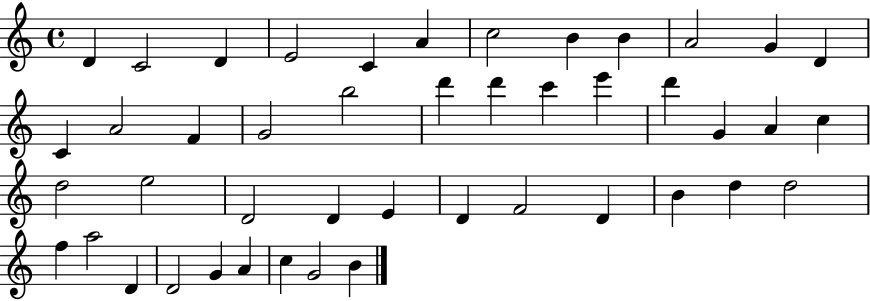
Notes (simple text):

D4/q C4/h D4/q E4/h C4/q A4/q C5/h B4/q B4/q A4/h G4/q D4/q C4/q A4/h F4/q G4/h B5/h D6/q D6/q C6/q E6/q D6/q G4/q A4/q C5/q D5/h E5/h D4/h D4/q E4/q D4/q F4/h D4/q B4/q D5/q D5/h F5/q A5/h D4/q D4/h G4/q A4/q C5/q G4/h B4/q